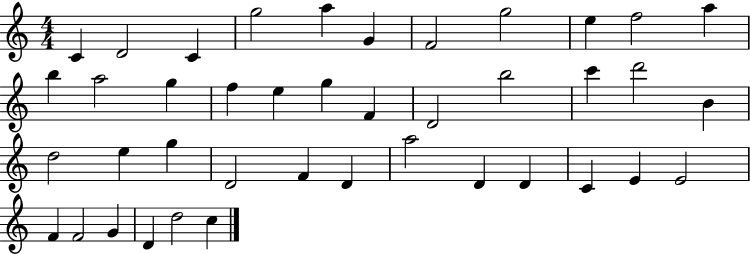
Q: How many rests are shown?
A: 0